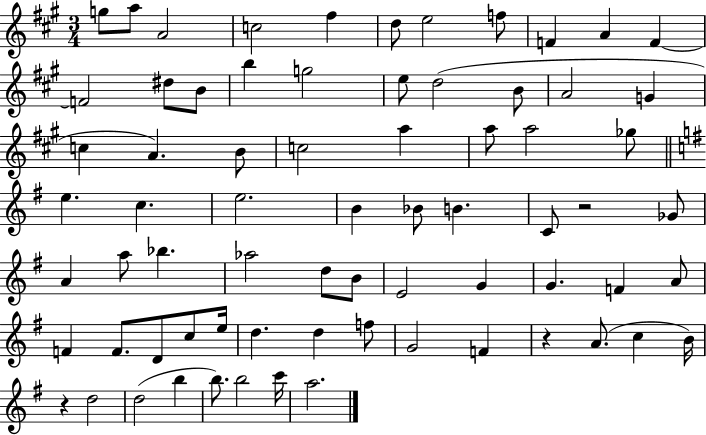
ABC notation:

X:1
T:
M:3/4
L:1/8
K:A
=g a A4 | =c4 f2 | d e4 =f | =F2 A2 =F2- |
=F4 ^d B | b2 =g4 | e (d4 B | A4 =G2 |
=c2 A3) B | =c4 a2 | a a4 _g ||
K:G
e3 c3 | e6 | B2 _B =B3 | C z4 _G |
A2 a _b3 | _a4 d B | E4 G2 | G3 =F2 A |
=F2 =F3/2 D c e/2 | d3 d2 =f | G4 =F2 | z2 (A3/2 c2 B/2) |
z2 d4 | (d4 b2 | b3/2) b4 c'/2 | a6 |]